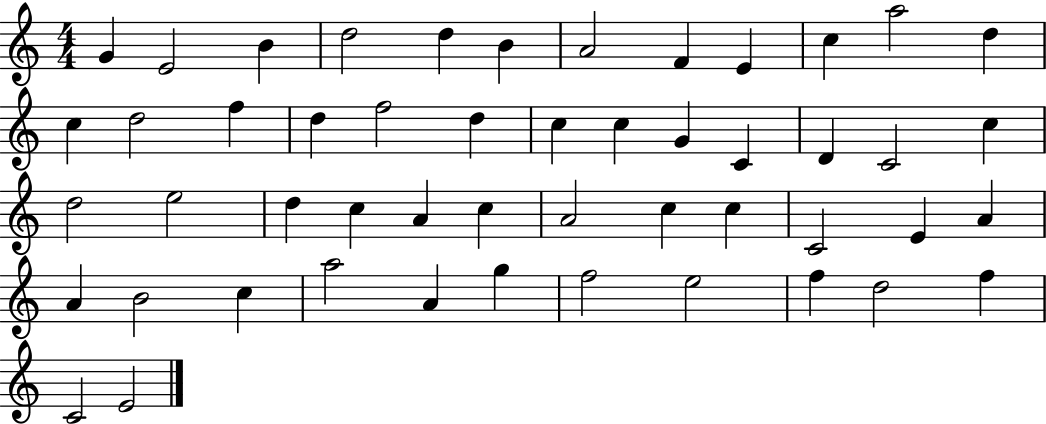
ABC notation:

X:1
T:
M:4/4
L:1/8
K:C
G2 E4 B2 | d4 d2 B2 | A4 F2 E2 | c2 a4 d2 |
c2 d4 f2 | d2 f4 d2 | c2 c2 G2 C2 | D2 C4 c2 |
d4 e4 | d2 c2 A2 c2 | A4 c2 c2 | C4 E2 A2 |
A2 B4 c2 | a4 A2 g2 | f4 e4 | f2 d4 f2 |
C4 E4 |]